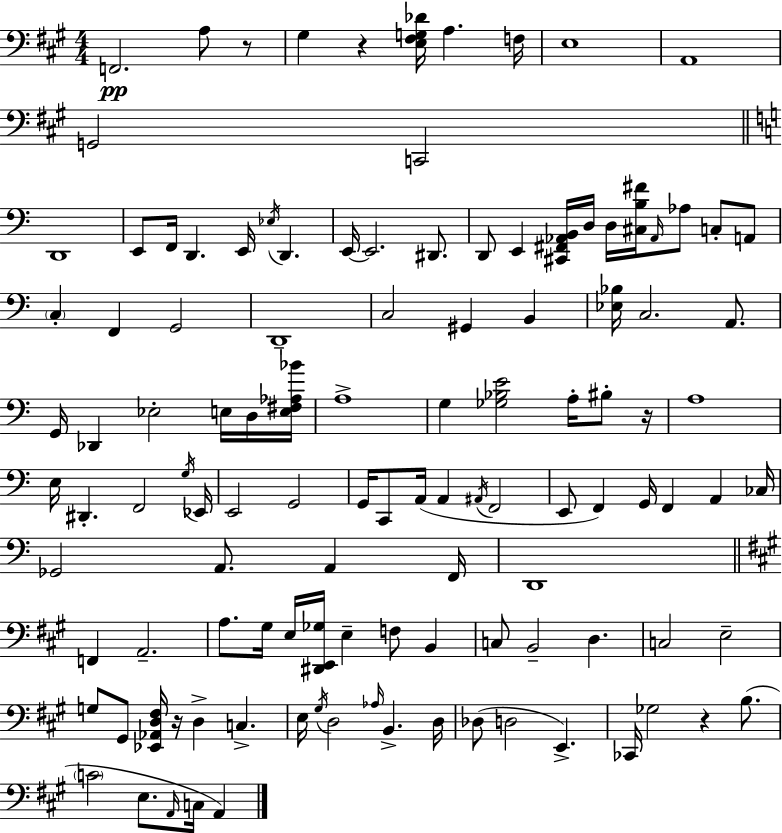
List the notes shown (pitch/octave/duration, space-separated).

F2/h. A3/e R/e G#3/q R/q [E3,F#3,G3,Db4]/s A3/q. F3/s E3/w A2/w G2/h C2/h D2/w E2/e F2/s D2/q. E2/s {Eb3/s} D2/q. E2/s E2/h. D#2/e. D2/e E2/q [C#2,F#2,Ab2,B2]/s D3/s D3/s [C#3,B3,F#4]/s {Ab2/s} Ab3/e C3/e A2/e C3/q F2/q G2/h D2/w C3/h G#2/q B2/q [Eb3,Bb3]/s C3/h. A2/e. G2/s Db2/q Eb3/h E3/s D3/s [E3,F#3,Ab3,Bb4]/s A3/w G3/q [Gb3,Bb3,E4]/h A3/s B#3/e R/s A3/w E3/s D#2/q. F2/h {G3/s} Eb2/s E2/h G2/h G2/s C2/e A2/s A2/q {A#2/s} F2/h E2/e F2/q G2/s F2/q A2/q Cb3/s Gb2/h A2/e. A2/q F2/s D2/w F2/q A2/h. A3/e. G#3/s E3/s [D#2,E2,Gb3]/s E3/q F3/e B2/q C3/e B2/h D3/q. C3/h E3/h G3/e G#2/e [Eb2,Ab2,D3,F#3]/s R/s D3/q C3/q. E3/s {G#3/s} D3/h {Ab3/s} B2/q. D3/s Db3/e D3/h E2/q. Cb2/s Gb3/h R/q B3/e. C4/h E3/e. {A2/s} C3/s A2/q